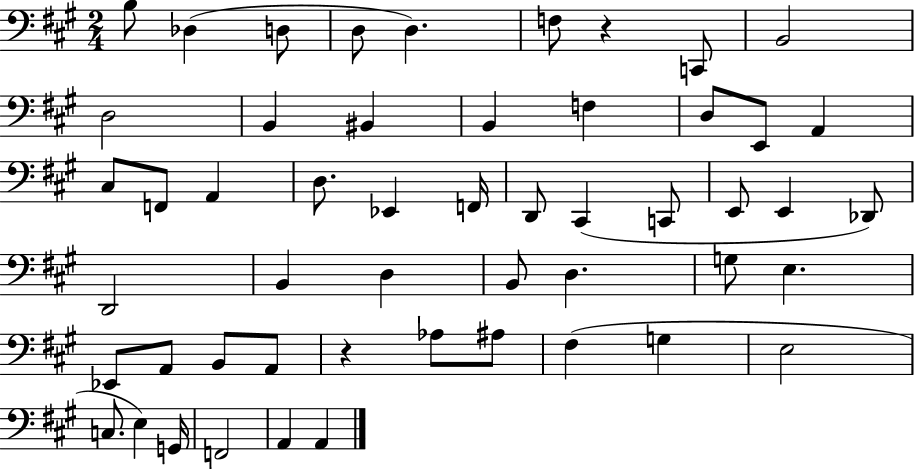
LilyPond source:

{
  \clef bass
  \numericTimeSignature
  \time 2/4
  \key a \major
  b8 des4( d8 | d8 d4.) | f8 r4 c,8 | b,2 | \break d2 | b,4 bis,4 | b,4 f4 | d8 e,8 a,4 | \break cis8 f,8 a,4 | d8. ees,4 f,16 | d,8 cis,4( c,8 | e,8 e,4 des,8) | \break d,2 | b,4 d4 | b,8 d4. | g8 e4. | \break ees,8 a,8 b,8 a,8 | r4 aes8 ais8 | fis4( g4 | e2 | \break c8. e4) g,16 | f,2 | a,4 a,4 | \bar "|."
}